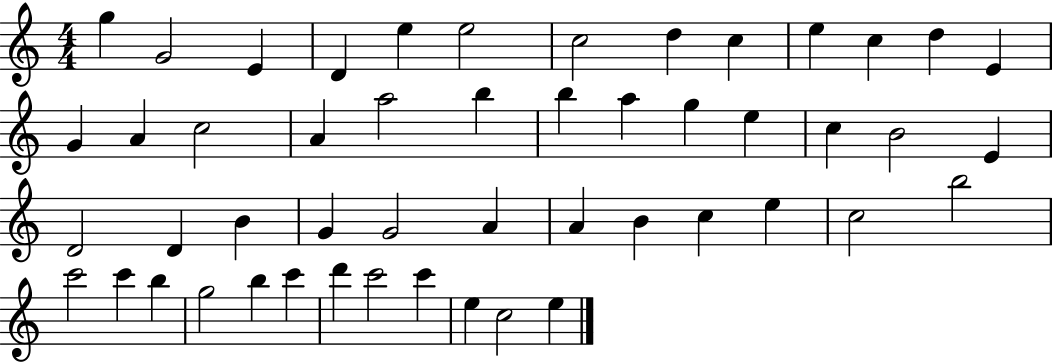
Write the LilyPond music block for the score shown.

{
  \clef treble
  \numericTimeSignature
  \time 4/4
  \key c \major
  g''4 g'2 e'4 | d'4 e''4 e''2 | c''2 d''4 c''4 | e''4 c''4 d''4 e'4 | \break g'4 a'4 c''2 | a'4 a''2 b''4 | b''4 a''4 g''4 e''4 | c''4 b'2 e'4 | \break d'2 d'4 b'4 | g'4 g'2 a'4 | a'4 b'4 c''4 e''4 | c''2 b''2 | \break c'''2 c'''4 b''4 | g''2 b''4 c'''4 | d'''4 c'''2 c'''4 | e''4 c''2 e''4 | \break \bar "|."
}